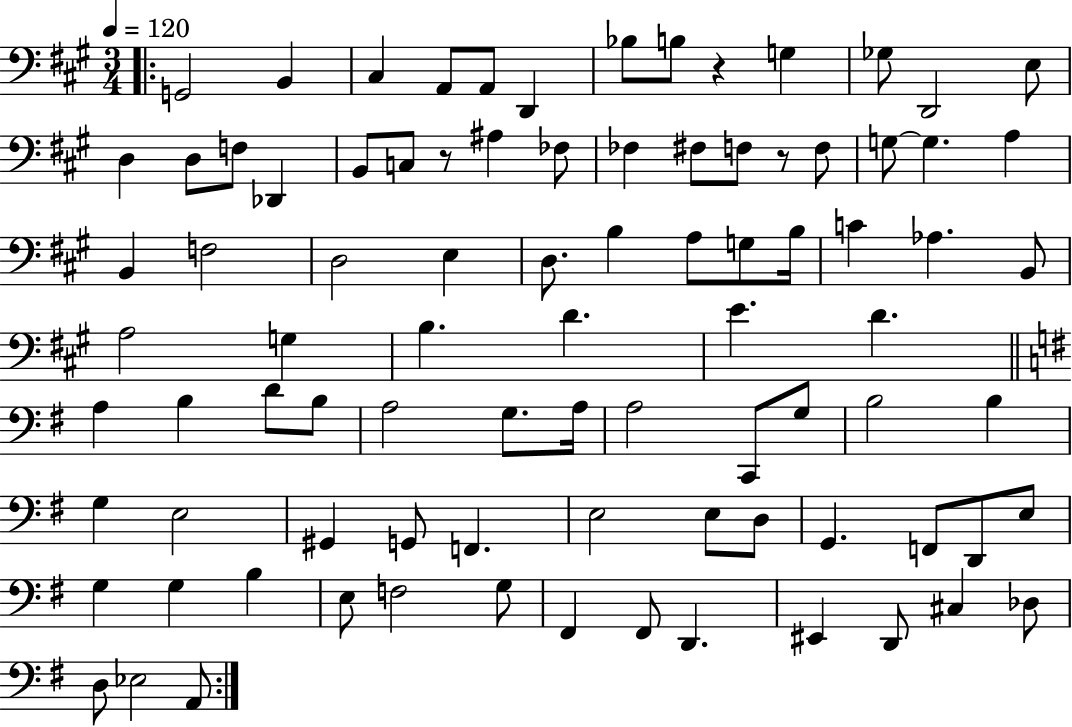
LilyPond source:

{
  \clef bass
  \numericTimeSignature
  \time 3/4
  \key a \major
  \tempo 4 = 120
  \repeat volta 2 { \bar ".|:" g,2 b,4 | cis4 a,8 a,8 d,4 | bes8 b8 r4 g4 | ges8 d,2 e8 | \break d4 d8 f8 des,4 | b,8 c8 r8 ais4 fes8 | fes4 fis8 f8 r8 f8 | g8~ g4. a4 | \break b,4 f2 | d2 e4 | d8. b4 a8 g8 b16 | c'4 aes4. b,8 | \break a2 g4 | b4. d'4. | e'4. d'4. | \bar "||" \break \key e \minor a4 b4 d'8 b8 | a2 g8. a16 | a2 c,8 g8 | b2 b4 | \break g4 e2 | gis,4 g,8 f,4. | e2 e8 d8 | g,4. f,8 d,8 e8 | \break g4 g4 b4 | e8 f2 g8 | fis,4 fis,8 d,4. | eis,4 d,8 cis4 des8 | \break d8 ees2 a,8 | }
}